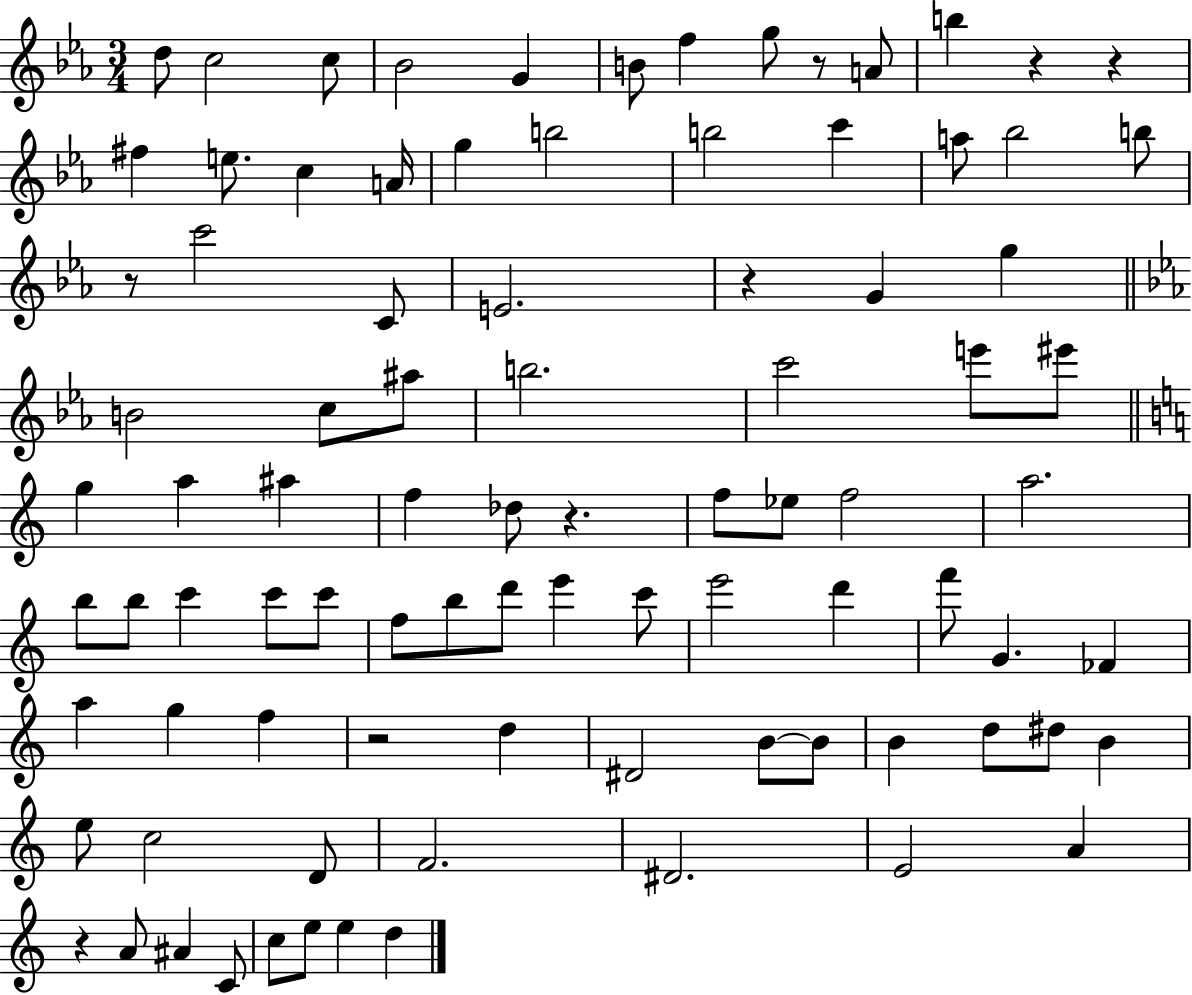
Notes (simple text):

D5/e C5/h C5/e Bb4/h G4/q B4/e F5/q G5/e R/e A4/e B5/q R/q R/q F#5/q E5/e. C5/q A4/s G5/q B5/h B5/h C6/q A5/e Bb5/h B5/e R/e C6/h C4/e E4/h. R/q G4/q G5/q B4/h C5/e A#5/e B5/h. C6/h E6/e E#6/e G5/q A5/q A#5/q F5/q Db5/e R/q. F5/e Eb5/e F5/h A5/h. B5/e B5/e C6/q C6/e C6/e F5/e B5/e D6/e E6/q C6/e E6/h D6/q F6/e G4/q. Fb4/q A5/q G5/q F5/q R/h D5/q D#4/h B4/e B4/e B4/q D5/e D#5/e B4/q E5/e C5/h D4/e F4/h. D#4/h. E4/h A4/q R/q A4/e A#4/q C4/e C5/e E5/e E5/q D5/q